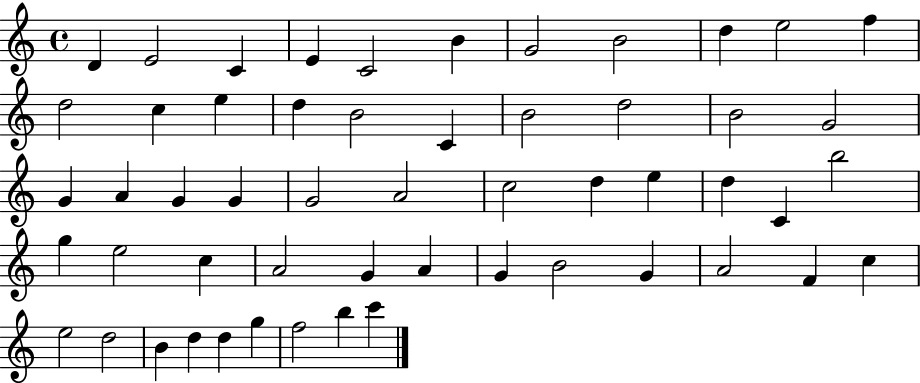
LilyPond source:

{
  \clef treble
  \time 4/4
  \defaultTimeSignature
  \key c \major
  d'4 e'2 c'4 | e'4 c'2 b'4 | g'2 b'2 | d''4 e''2 f''4 | \break d''2 c''4 e''4 | d''4 b'2 c'4 | b'2 d''2 | b'2 g'2 | \break g'4 a'4 g'4 g'4 | g'2 a'2 | c''2 d''4 e''4 | d''4 c'4 b''2 | \break g''4 e''2 c''4 | a'2 g'4 a'4 | g'4 b'2 g'4 | a'2 f'4 c''4 | \break e''2 d''2 | b'4 d''4 d''4 g''4 | f''2 b''4 c'''4 | \bar "|."
}